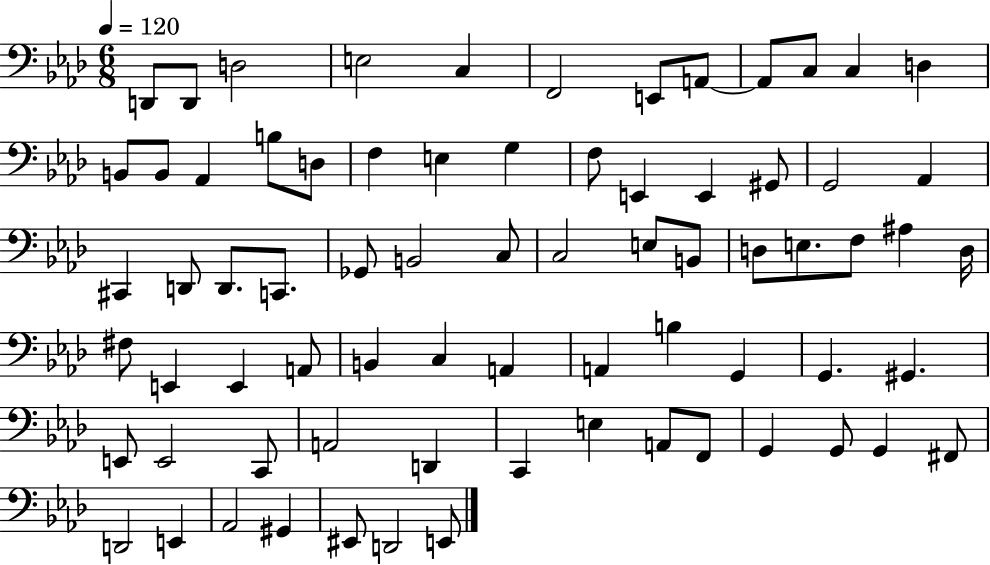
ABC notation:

X:1
T:
M:6/8
L:1/8
Q:1/4=120
K:Ab clef=bass
=D,, =D,, =D,4 | =E,4 C,2 | F,,4 =E,, =A,,- | =A,, C, C,2 =D,2 |
=B,, =B,, A,,2 =B, =D, | F,2 =E,2 G,2 | F, =E,,2 =E,,2 ^G,, | G,,4 A,,2 |
^C,,2 =D,, =D,,3/2 =C,,3/2 | _G,, =B,,4 C, | C,4 =E, =B,, | =D, =E,3/2 F, ^A,2 =D,/2 |
^F, =E,,2 =E,,2 =A,, | =B,,2 C,2 =A,,2 | =A,,2 =B,2 G,,2 | G,,3 ^G,,3 |
=E,, =E,,4 C,, | =A,,4 =D,,2 | C,,2 =E,2 =A,, F,, | G,,2 G,, G,,2 ^F,, |
=D,,4 =E,,2 | A,,4 ^G,,2 | ^E,, =D,,4 =E,, |]